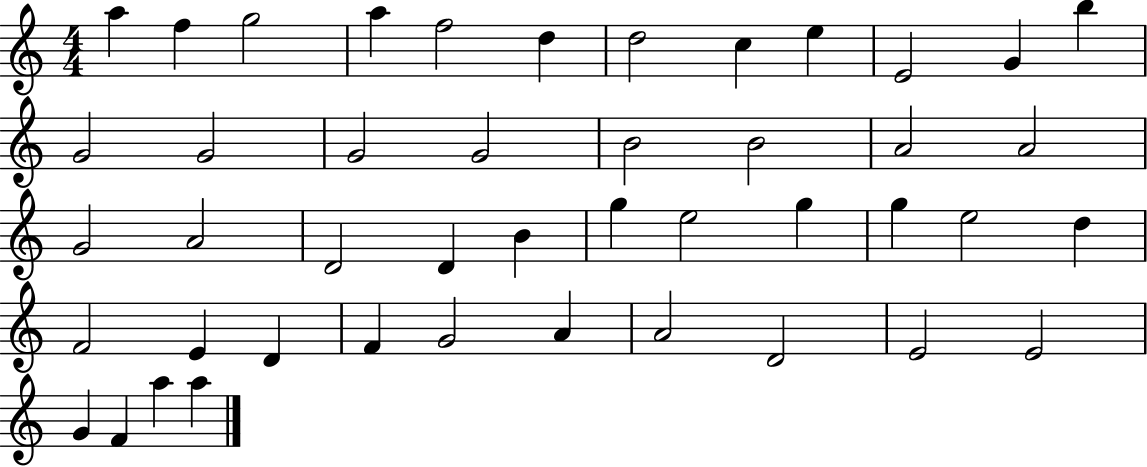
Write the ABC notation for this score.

X:1
T:
M:4/4
L:1/8
K:C
a2 f2 g4 | a2 f4 d2 | d4 c2 e2 | E4 G2 b2 |
G4 G4 | G4 G4 | B4 B4 | A4 A4 |
G4 A4 | D4 D2 B2 | g2 e4 g2 | g2 e4 d2 |
F4 E2 D2 | F2 G4 A2 | A4 D4 | E4 E4 |
G2 F2 a2 a2 |]